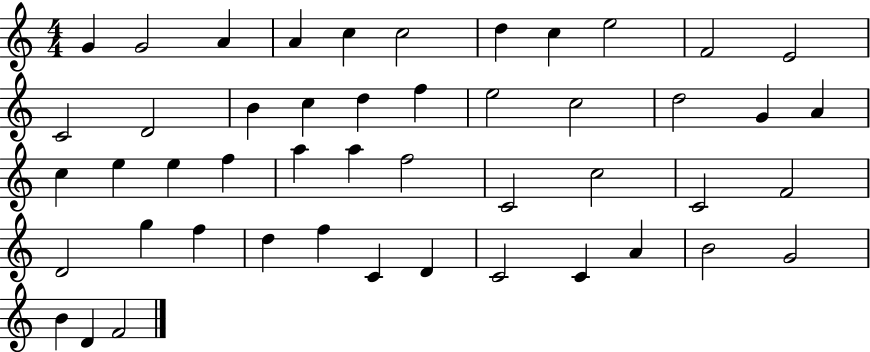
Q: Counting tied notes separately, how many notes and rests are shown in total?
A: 48